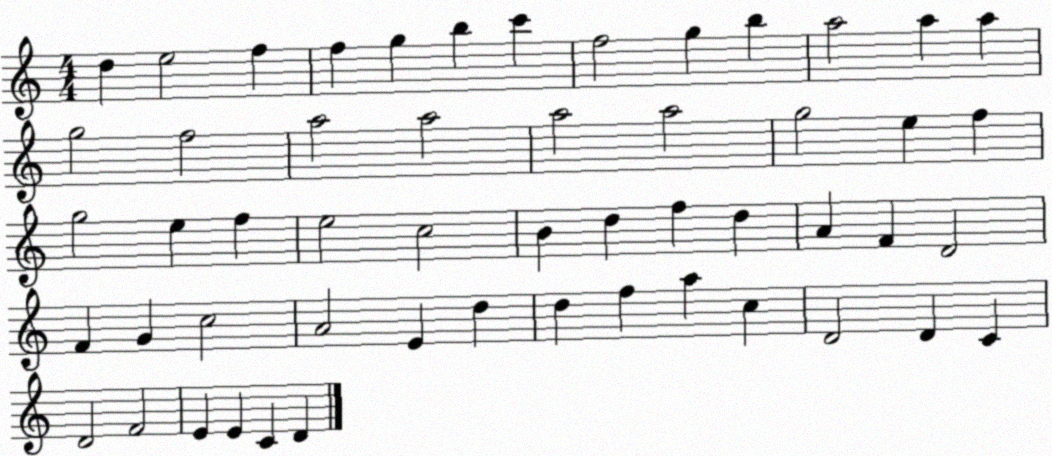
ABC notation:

X:1
T:
M:4/4
L:1/8
K:C
d2 e4 f2 | f2 g2 b2 c'2 | f4 g2 b2 | a4 a2 a2 |
g4 f4 | a4 a4 | a4 a4 | g4 e2 f2 |
g4 e2 f2 | e4 c4 | B2 d2 f2 d2 | A2 F2 D4 |
F2 G2 c4 | A4 E2 d2 | d2 f2 a2 c2 | D4 D2 C2 |
D4 F4 | E2 E2 C2 D2 |]